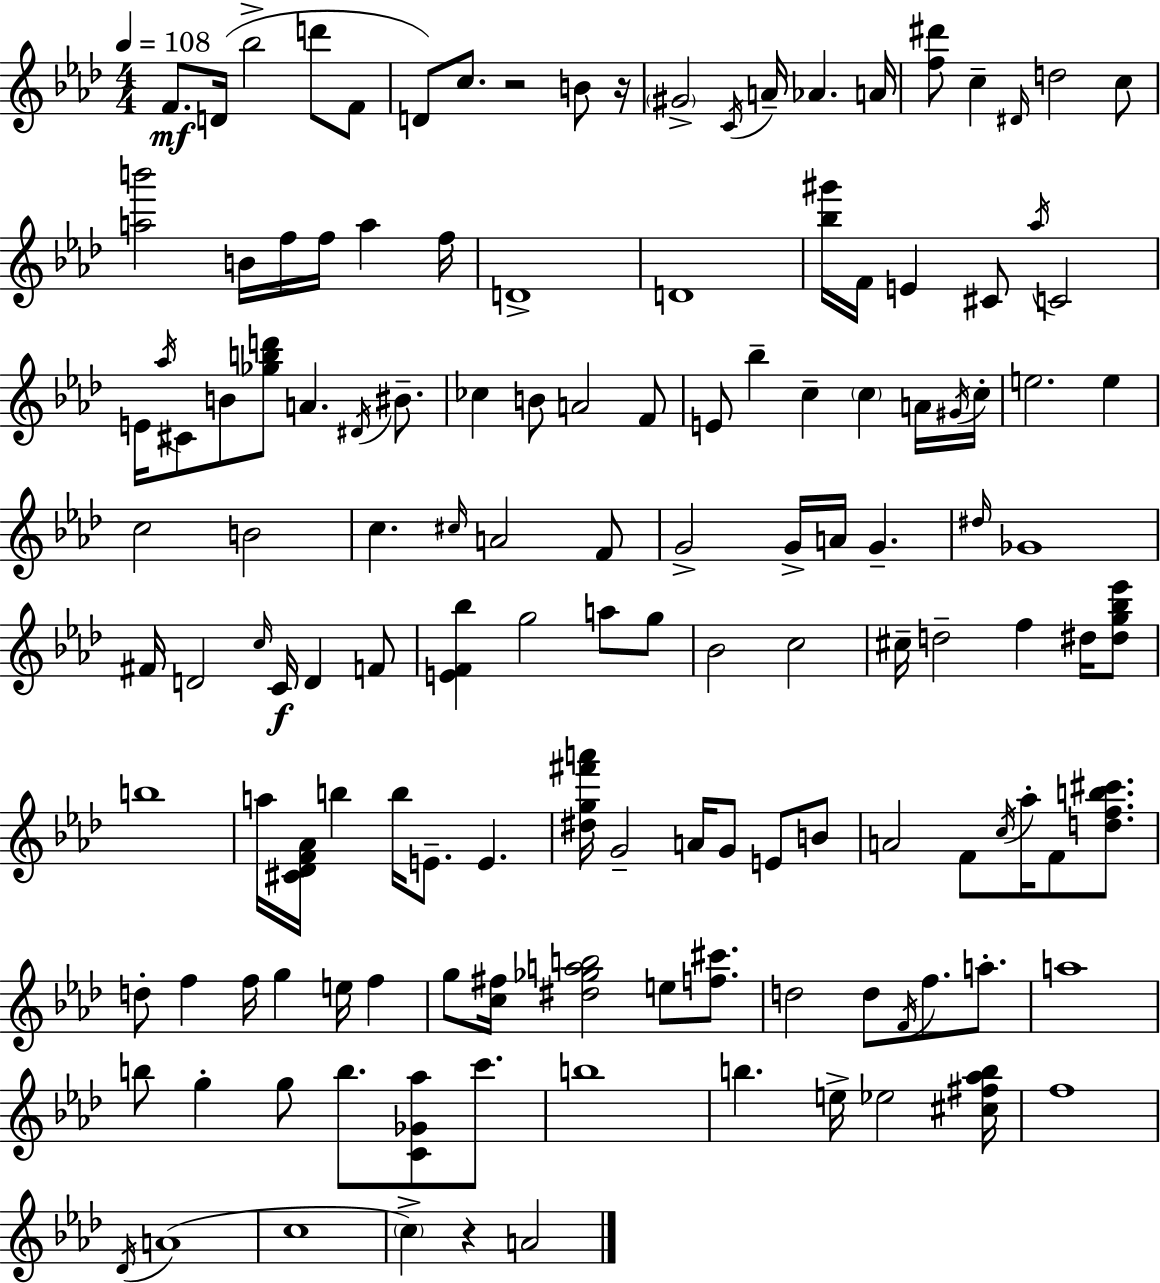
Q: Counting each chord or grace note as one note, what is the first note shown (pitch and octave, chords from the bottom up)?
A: F4